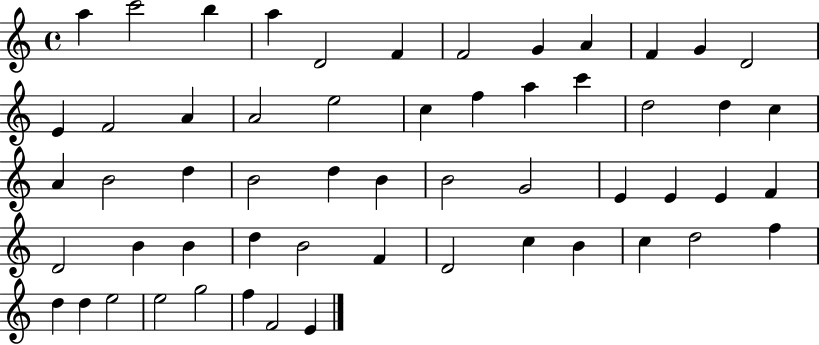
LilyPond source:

{
  \clef treble
  \time 4/4
  \defaultTimeSignature
  \key c \major
  a''4 c'''2 b''4 | a''4 d'2 f'4 | f'2 g'4 a'4 | f'4 g'4 d'2 | \break e'4 f'2 a'4 | a'2 e''2 | c''4 f''4 a''4 c'''4 | d''2 d''4 c''4 | \break a'4 b'2 d''4 | b'2 d''4 b'4 | b'2 g'2 | e'4 e'4 e'4 f'4 | \break d'2 b'4 b'4 | d''4 b'2 f'4 | d'2 c''4 b'4 | c''4 d''2 f''4 | \break d''4 d''4 e''2 | e''2 g''2 | f''4 f'2 e'4 | \bar "|."
}